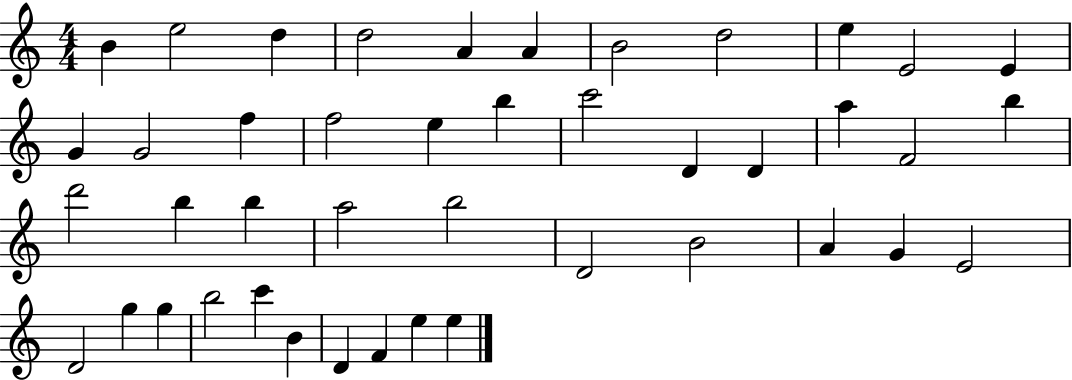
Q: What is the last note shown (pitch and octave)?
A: E5